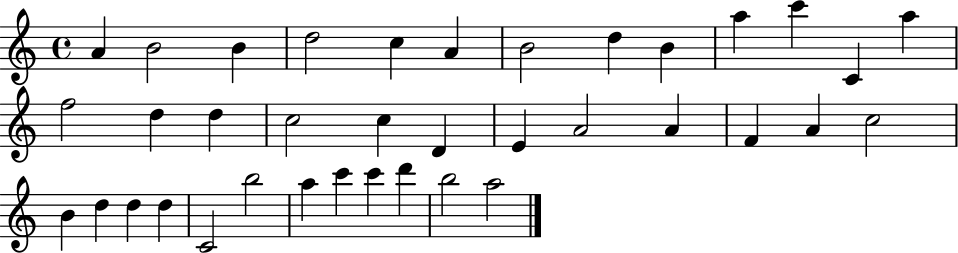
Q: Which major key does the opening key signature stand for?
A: C major